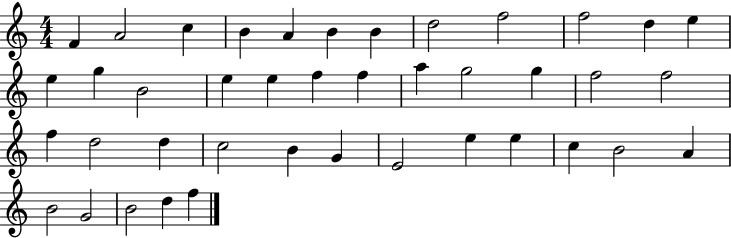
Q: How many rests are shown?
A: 0